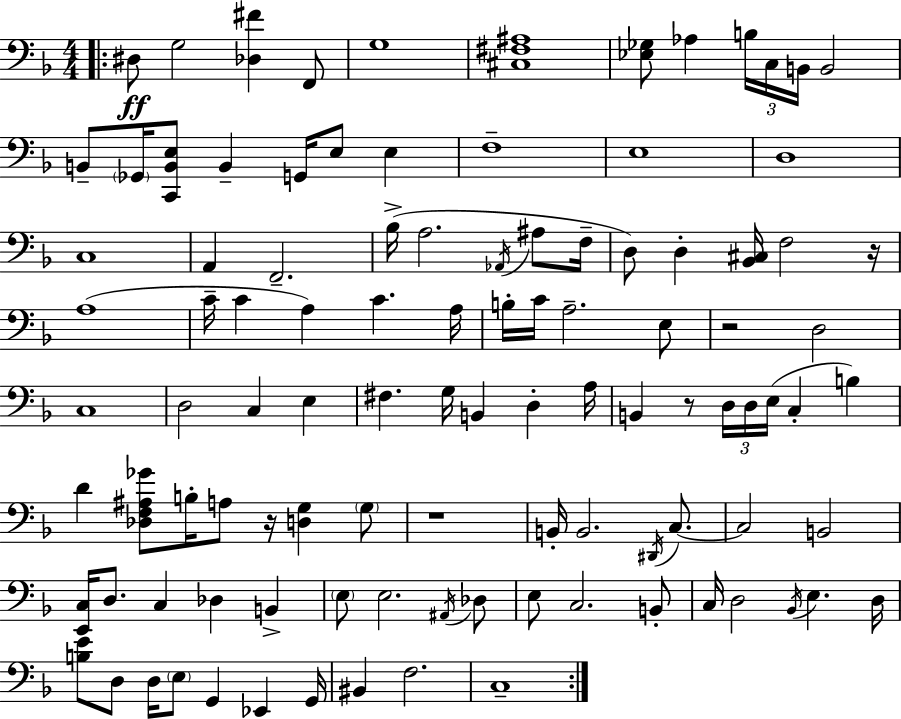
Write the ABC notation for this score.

X:1
T:
M:4/4
L:1/8
K:F clef=bass
|: !ff!^D, G,4 [_D,^F]2 =F,, | G,8 | [^C,^F,^A,]8 | [_E,_G,] _A,2 (3=B,/2 C,/2 =B,,/2 =B,,4 |
!tenuto!=B,, _G,,/2 [C,,=B,,E,] !tenuto!=B,,2 =G,,/2 E, E,2 | !tenuto!F,8 | E,8 | D,8 |
C,8 | A,,2 !tenuto!F,,6 | (!accent!B,/2 A,6 {/_A,,/2} ^A, !tenuto!F,/2 | D,) .D,2 [B,,^C,]/2 F,4 z/2 |
(A,8 | !tenuto!C/2 C2 A,2) C3 A,/2 | .=B,/2 C/2 !tenuto!A,6 E, | z4 D,4 |
C,8 | D,4 C,2 E,2 | ^F,3 G,/2 =B,,2 .D,2 A,/2 | =B,,2 z (3D,/2 D,/2 (E,/2 .C,2 =B,2) |
D2 [_D,F,^A,_G] .=B,/2 =A, z/2 [=D,=G,]2 =G, | z8 | .=B,,/2 =B,,6 {/^D,,/2} C,3/2- | C,4 =B,,4 |
[E,,C,]/2 D,3/2 C,2 _D,2 !accent!=B,,2 | E, E,6 {/^A,,/2} _D, | E, C,6 .=B,, | C,/2 D,4 {/B,,/2} E,3 D,/2 |
[=B,E] D, D,/2 E, G,,2 _E,,2 G,,/2 | ^B,,2 F,6 | !tenuto!C,8 :|